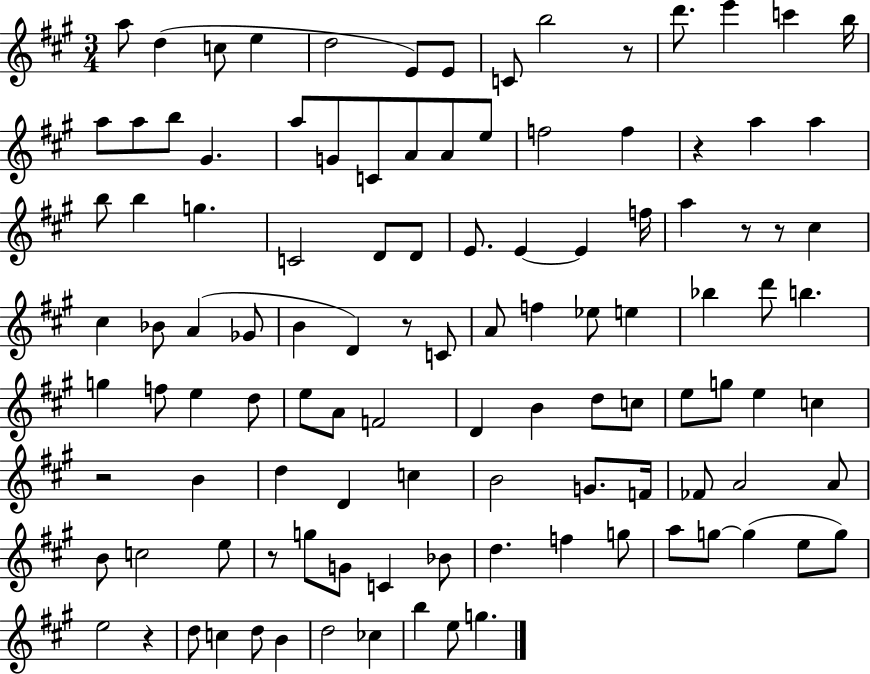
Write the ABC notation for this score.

X:1
T:
M:3/4
L:1/8
K:A
a (d2 =c e2 | d4 E) E | =C b4 z | d'3/2 e'2 =c'2 b/2 |
a a b G3 | a =G =C A A e | =f4 =f2 | z2 a2 a2 |
b b2 =g3 | =C4 D D | E3/2 E2- E2 =f/2 | a2 z z c2 |
c2 _B (A2 _G | B2 D2) z =C | A =f2 _e =e2 | _b2 d' =b3 |
=g2 =f e2 d | e A =F4 | D2 B2 d =c | e =g e2 =c2 |
z4 B2 | d2 D2 =c2 | B4 =G3/2 =F/2 | _F A4 A |
B =c4 e | z =g =G =C2 _B | d3 =f2 =g | a =g- (=g2 e =g) |
e4 z2 | d =c2 d B2 | d4 _c2 | b2 e =g3 |]